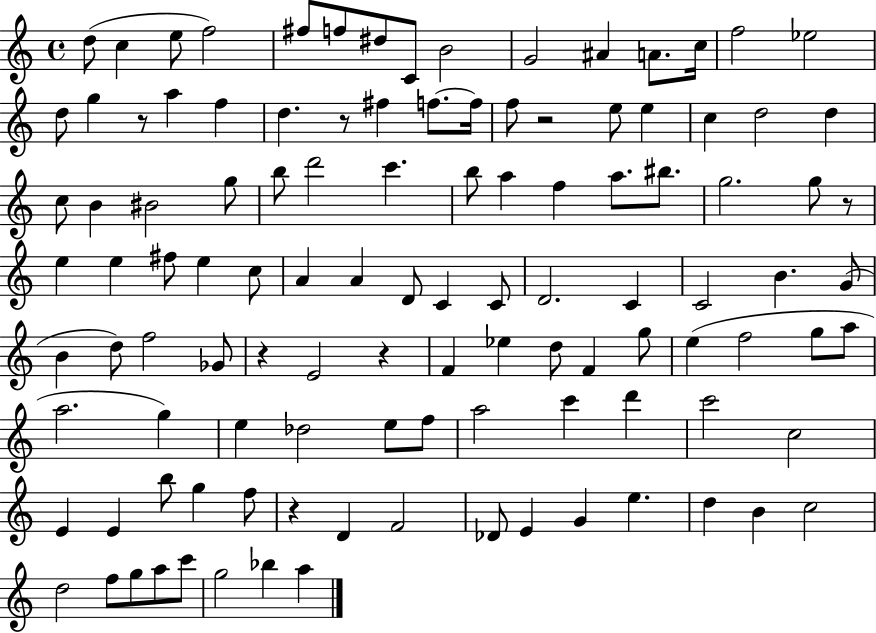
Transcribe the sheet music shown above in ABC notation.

X:1
T:
M:C
L:1/8
K:C
(d c2 e f4) | ^f =f ^d C B4 | G4 ^A2 =A3/2 c/2 | f4 _e4 |
d g2 z a2 f2 | d3 z ^f2 =f3/2- =f/2 | f z4 e e2 | c2 d4 d2 |
c B2 ^B4 g | b d'4 c'3 | b a2 f2 a3/2 ^b3/2 | g6 g z |
e2 e2 ^f e2 c | A2 A2 D C2 C | D6 C2 | C4 B3 (G |
B2 d) f4 _G | z2 E4 z2 | F2 _e2 d F2 g | (e2 f4 g a |
a6 g2) | e2 _d4 e f | a4 c'2 d'2 | c'4 c4 |
E2 E2 b g2 f | z2 D2 F4 | _D E2 G2 e3 | d2 B2 c4 |
d4 f g a c' | g4 _b2 a2 |]